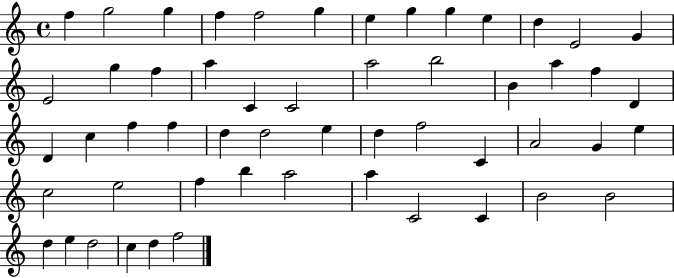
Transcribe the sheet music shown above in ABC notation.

X:1
T:
M:C
L:1/8
K:C
f2 g4 g2 | f2 f4 g2 | e2 g2 g2 e2 | d2 E4 G2 |
E4 g2 f2 | a2 C2 C4 | a4 b4 | B2 a2 f2 D2 |
D2 c2 f2 f2 | d2 d4 e2 | d2 f4 C2 | A4 G2 e2 |
c4 e4 | f2 b2 a4 | a2 C4 C2 | B4 B4 |
d2 e2 d4 | c2 d2 f4 |]